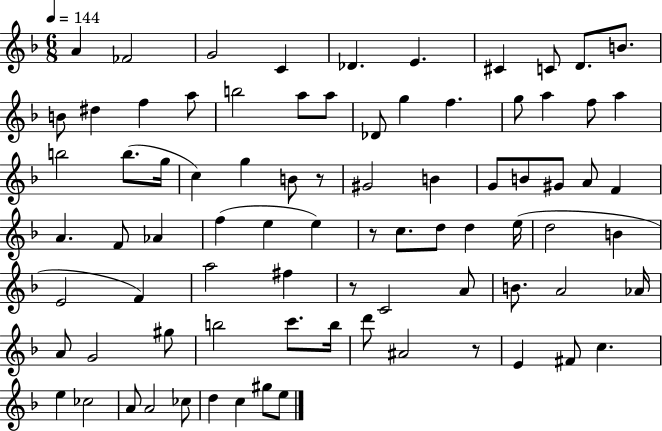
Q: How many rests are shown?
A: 4